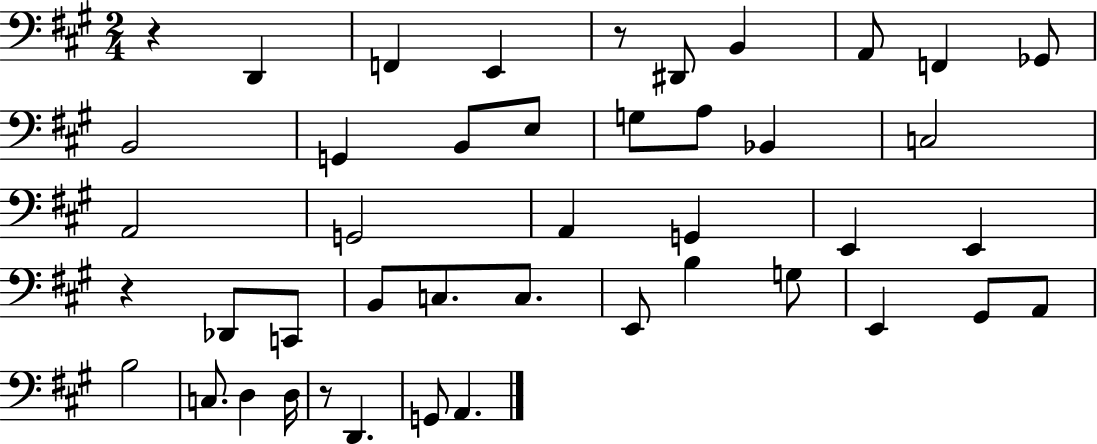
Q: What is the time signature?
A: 2/4